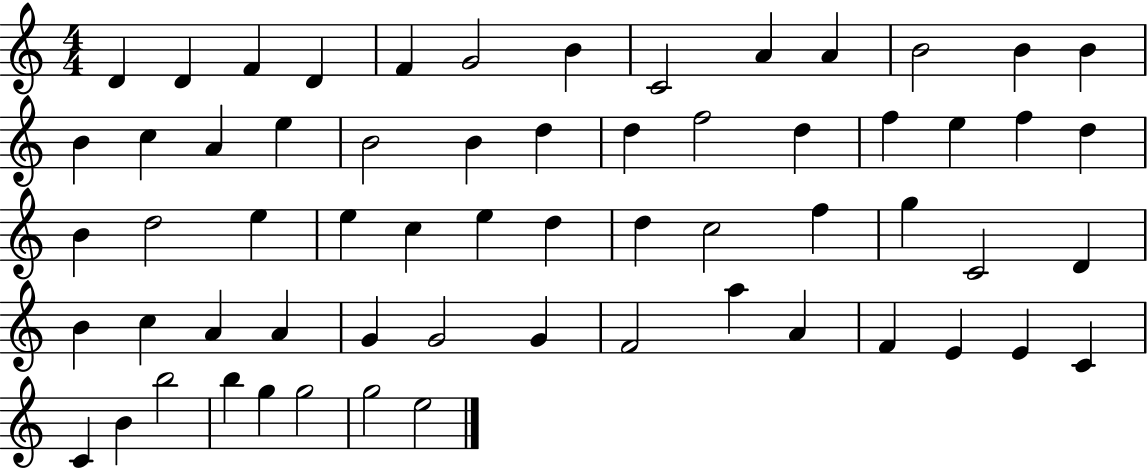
{
  \clef treble
  \numericTimeSignature
  \time 4/4
  \key c \major
  d'4 d'4 f'4 d'4 | f'4 g'2 b'4 | c'2 a'4 a'4 | b'2 b'4 b'4 | \break b'4 c''4 a'4 e''4 | b'2 b'4 d''4 | d''4 f''2 d''4 | f''4 e''4 f''4 d''4 | \break b'4 d''2 e''4 | e''4 c''4 e''4 d''4 | d''4 c''2 f''4 | g''4 c'2 d'4 | \break b'4 c''4 a'4 a'4 | g'4 g'2 g'4 | f'2 a''4 a'4 | f'4 e'4 e'4 c'4 | \break c'4 b'4 b''2 | b''4 g''4 g''2 | g''2 e''2 | \bar "|."
}